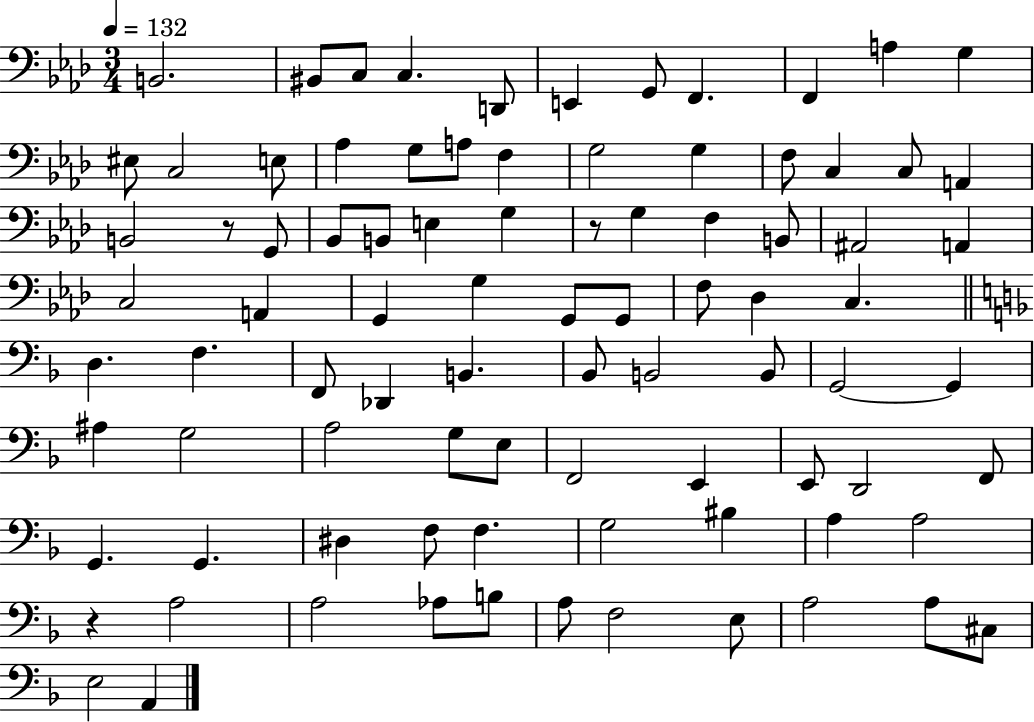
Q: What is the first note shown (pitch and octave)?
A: B2